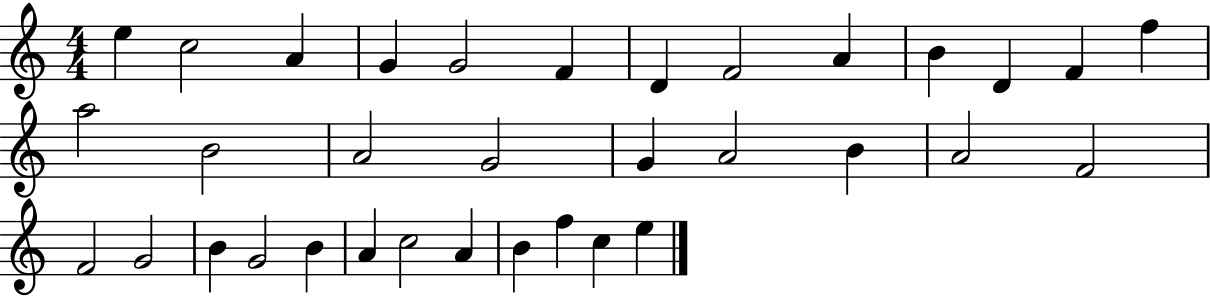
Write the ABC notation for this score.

X:1
T:
M:4/4
L:1/8
K:C
e2 c4 A2 | G2 G4 F2 | D2 F4 A2 | B2 D2 F2 f2 |
a4 B4 | A4 G4 | G2 A4 B2 | A4 F4 |
F4 G4 | B2 G4 B2 | A2 c4 A2 | B2 f2 c2 e2 |]